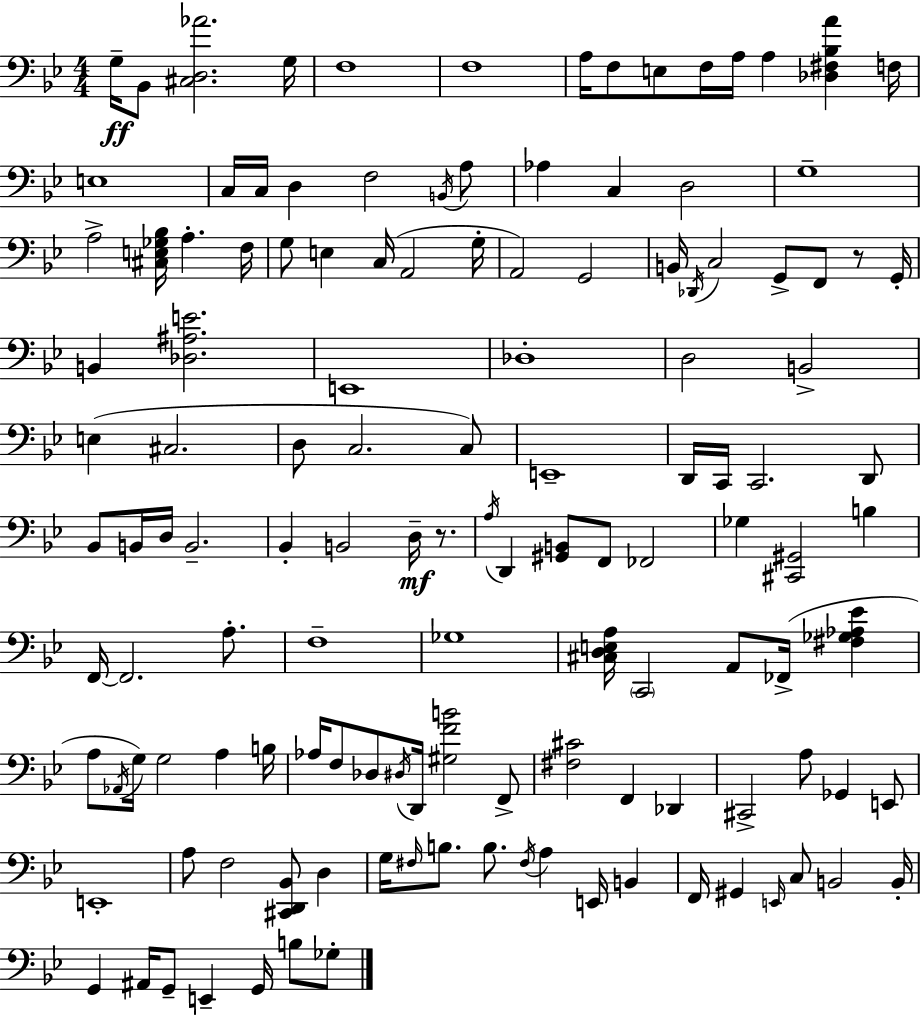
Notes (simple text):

G3/s Bb2/e [C#3,D3,Ab4]/h. G3/s F3/w F3/w A3/s F3/e E3/e F3/s A3/s A3/q [Db3,F#3,Bb3,A4]/q F3/s E3/w C3/s C3/s D3/q F3/h {B2/s} A3/e Ab3/q C3/q D3/h G3/w A3/h [C#3,E3,Gb3,Bb3]/s A3/q. F3/s G3/e E3/q C3/s A2/h G3/s A2/h G2/h B2/s {Db2/s} C3/h G2/e F2/e R/e G2/s B2/q [Db3,A#3,E4]/h. E2/w Db3/w D3/h B2/h E3/q C#3/h. D3/e C3/h. C3/e E2/w D2/s C2/s C2/h. D2/e Bb2/e B2/s D3/s B2/h. Bb2/q B2/h D3/s R/e. {A3/s} D2/q [G#2,B2]/e F2/e Fb2/h Gb3/q [C#2,G#2]/h B3/q F2/s F2/h. A3/e. F3/w Gb3/w [C#3,D3,E3,A3]/s C2/h A2/e Fb2/s [F#3,Gb3,Ab3,Eb4]/q A3/e {Ab2/s} G3/s G3/h A3/q B3/s Ab3/s F3/e Db3/e {D#3/s} D2/s [G#3,F4,B4]/h F2/e [F#3,C#4]/h F2/q Db2/q C#2/h A3/e Gb2/q E2/e E2/w A3/e F3/h [C#2,D2,Bb2]/e D3/q G3/s {F#3/s} B3/e. B3/e. {F#3/s} A3/q E2/s B2/q F2/s G#2/q {E2/s} C3/e B2/h B2/s G2/q A#2/s G2/e E2/q G2/s B3/e Gb3/e